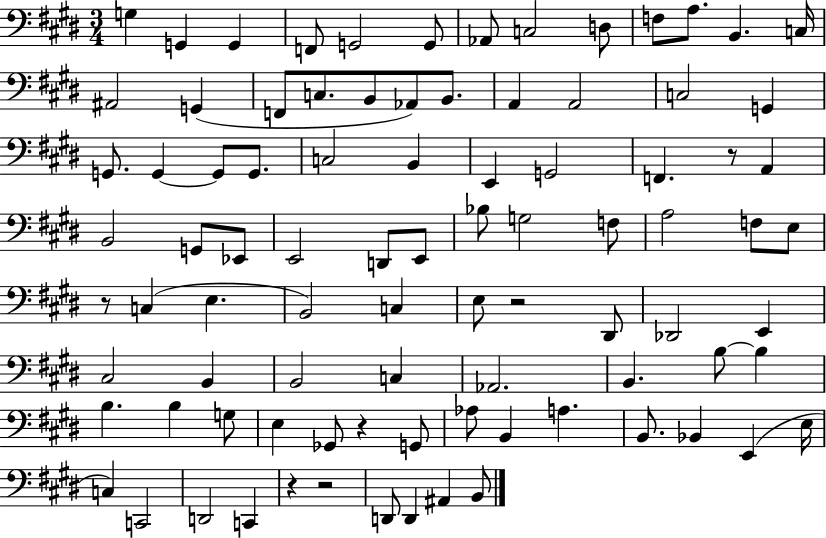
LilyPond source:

{
  \clef bass
  \numericTimeSignature
  \time 3/4
  \key e \major
  g4 g,4 g,4 | f,8 g,2 g,8 | aes,8 c2 d8 | f8 a8. b,4. c16 | \break ais,2 g,4( | f,8 c8. b,8 aes,8) b,8. | a,4 a,2 | c2 g,4 | \break g,8. g,4~ g,8 g,8. | c2 b,4 | e,4 g,2 | f,4. r8 a,4 | \break b,2 g,8 ees,8 | e,2 d,8 e,8 | bes8 g2 f8 | a2 f8 e8 | \break r8 c4( e4. | b,2) c4 | e8 r2 dis,8 | des,2 e,4 | \break cis2 b,4 | b,2 c4 | aes,2. | b,4. b8~ b4 | \break b4. b4 g8 | e4 ges,8 r4 g,8 | aes8 b,4 a4. | b,8. bes,4 e,4( e16 | \break c4) c,2 | d,2 c,4 | r4 r2 | d,8 d,4 ais,4 b,8 | \break \bar "|."
}